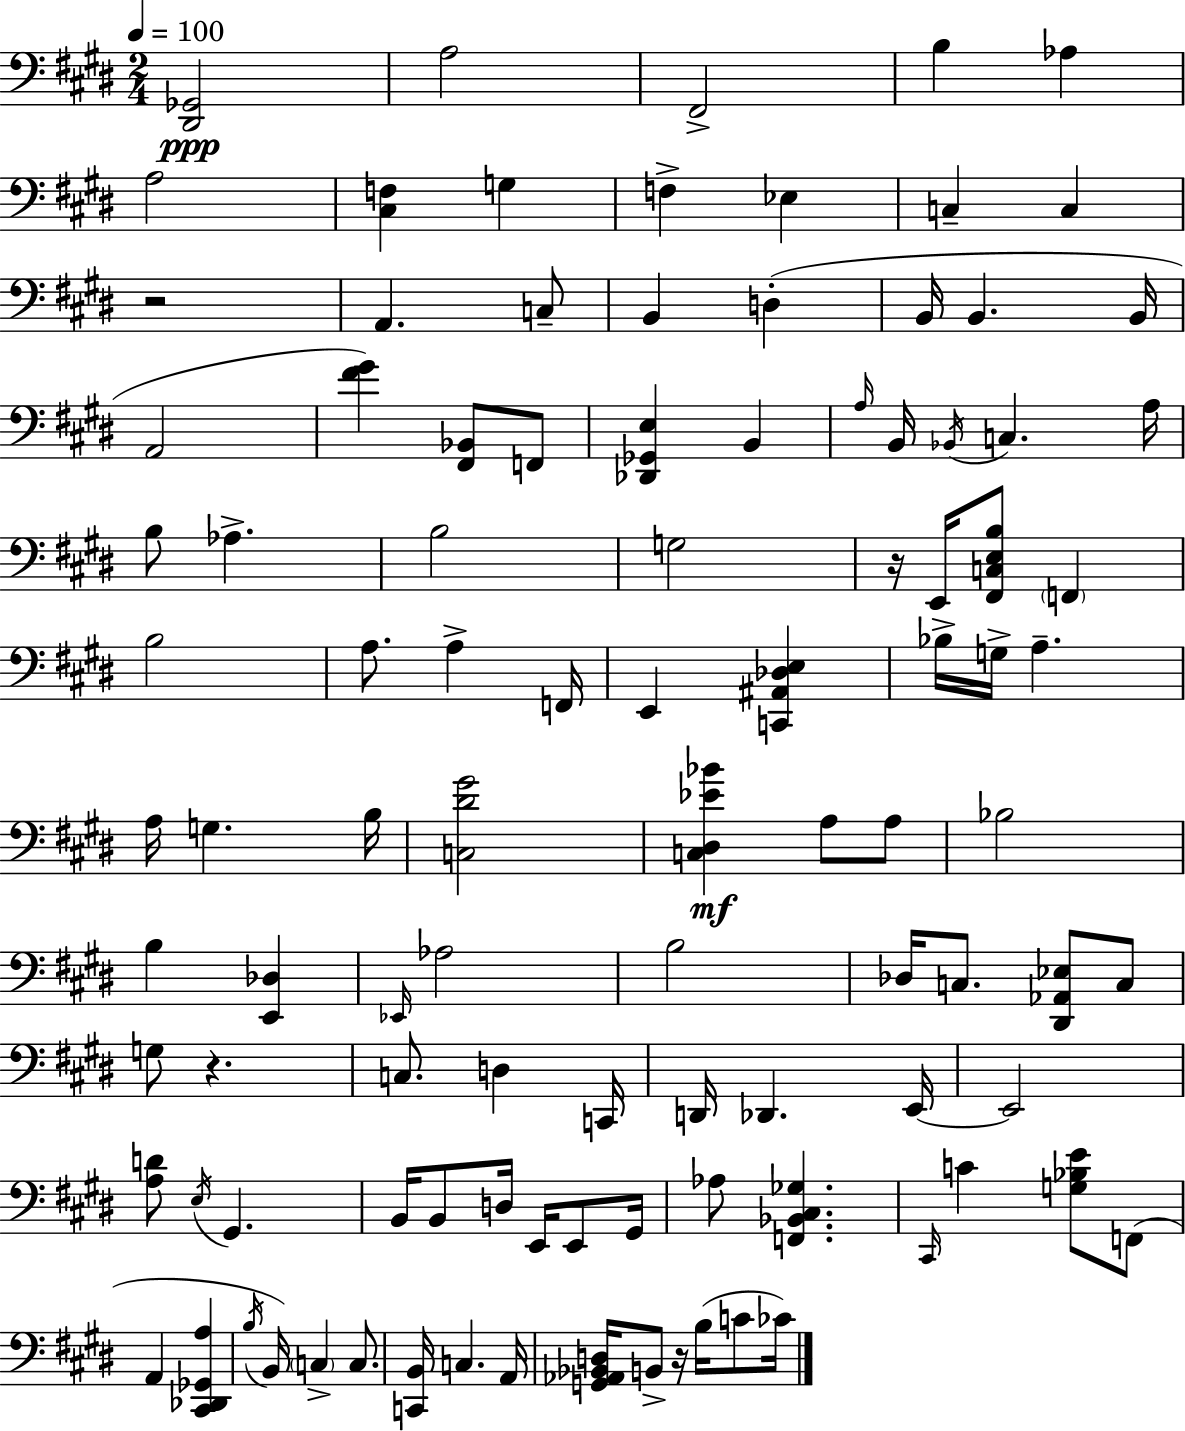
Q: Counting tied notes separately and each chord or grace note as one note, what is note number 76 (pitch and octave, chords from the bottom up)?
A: B2